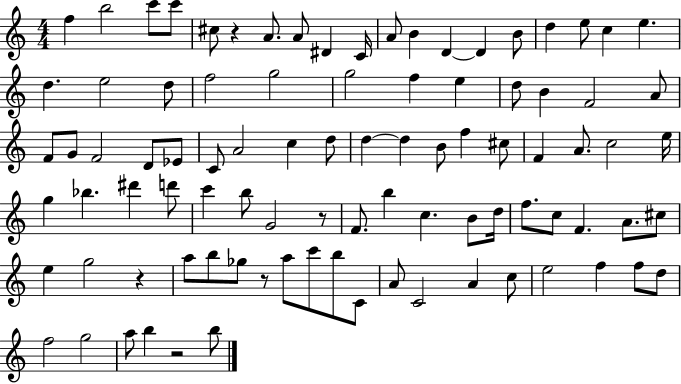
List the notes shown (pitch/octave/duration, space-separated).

F5/q B5/h C6/e C6/e C#5/e R/q A4/e. A4/e D#4/q C4/s A4/e B4/q D4/q D4/q B4/e D5/q E5/e C5/q E5/q. D5/q. E5/h D5/e F5/h G5/h G5/h F5/q E5/q D5/e B4/q F4/h A4/e F4/e G4/e F4/h D4/e Eb4/e C4/e A4/h C5/q D5/e D5/q D5/q B4/e F5/q C#5/e F4/q A4/e. C5/h E5/s G5/q Bb5/q. D#6/q D6/e C6/q B5/e G4/h R/e F4/e. B5/q C5/q. B4/e D5/s F5/e. C5/e F4/q. A4/e. C#5/e E5/q G5/h R/q A5/e B5/e Gb5/e R/e A5/e C6/e B5/e C4/e A4/e C4/h A4/q C5/e E5/h F5/q F5/e D5/e F5/h G5/h A5/e B5/q R/h B5/e